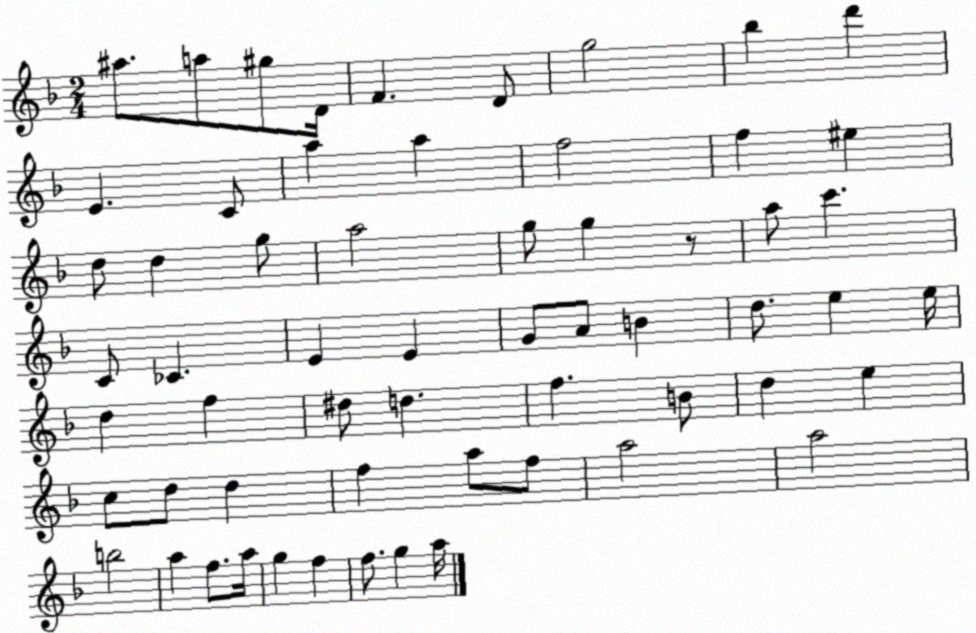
X:1
T:
M:2/4
L:1/8
K:F
^a3/2 =a ^g D/2 | F3 D | g4 | b2 d'2 |
E3 C | a2 a2 | f4 | f2 ^e2 |
d d2 g | a4 | g g2 z | a c'3 |
C _C3 | E2 E2 | G A =B2 | d3/2 e2 e/2 |
d2 f2 | ^d =d3 | f3 =B | d2 e2 |
c d d2 | f2 a f | a4 | a4 |
=b4 | a2 f3/2 a/2 | g2 f2 | f3/2 g2 a/2 |]